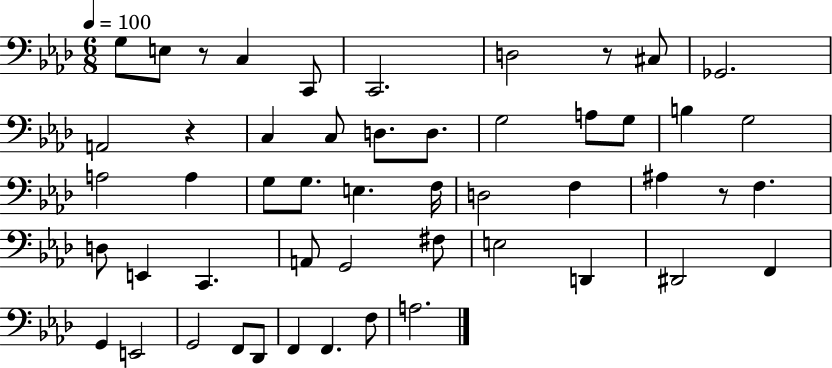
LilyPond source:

{
  \clef bass
  \numericTimeSignature
  \time 6/8
  \key aes \major
  \tempo 4 = 100
  g8 e8 r8 c4 c,8 | c,2. | d2 r8 cis8 | ges,2. | \break a,2 r4 | c4 c8 d8. d8. | g2 a8 g8 | b4 g2 | \break a2 a4 | g8 g8. e4. f16 | d2 f4 | ais4 r8 f4. | \break d8 e,4 c,4. | a,8 g,2 fis8 | e2 d,4 | dis,2 f,4 | \break g,4 e,2 | g,2 f,8 des,8 | f,4 f,4. f8 | a2. | \break \bar "|."
}